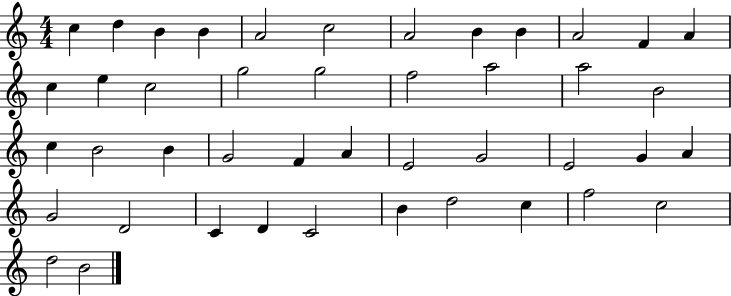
{
  \clef treble
  \numericTimeSignature
  \time 4/4
  \key c \major
  c''4 d''4 b'4 b'4 | a'2 c''2 | a'2 b'4 b'4 | a'2 f'4 a'4 | \break c''4 e''4 c''2 | g''2 g''2 | f''2 a''2 | a''2 b'2 | \break c''4 b'2 b'4 | g'2 f'4 a'4 | e'2 g'2 | e'2 g'4 a'4 | \break g'2 d'2 | c'4 d'4 c'2 | b'4 d''2 c''4 | f''2 c''2 | \break d''2 b'2 | \bar "|."
}